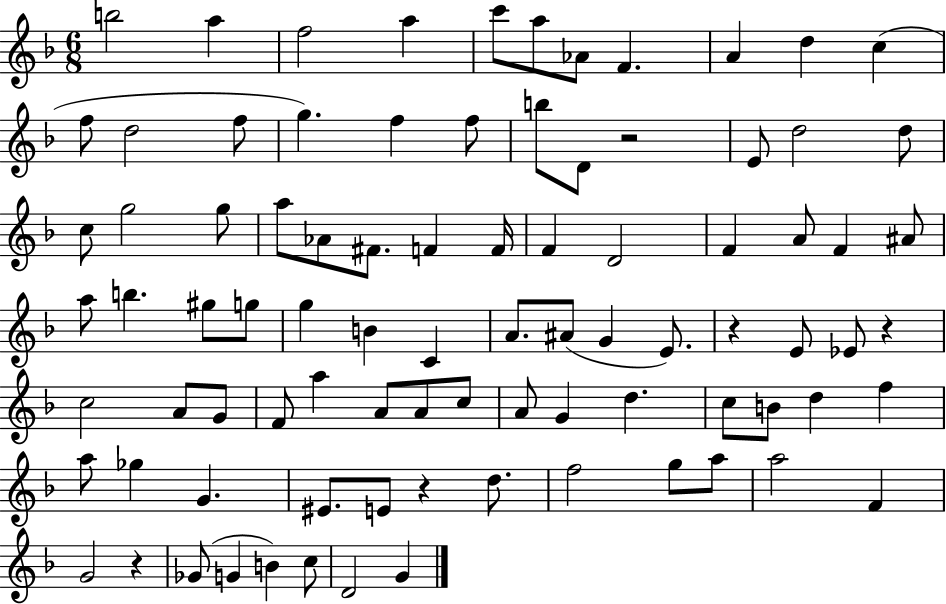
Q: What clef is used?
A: treble